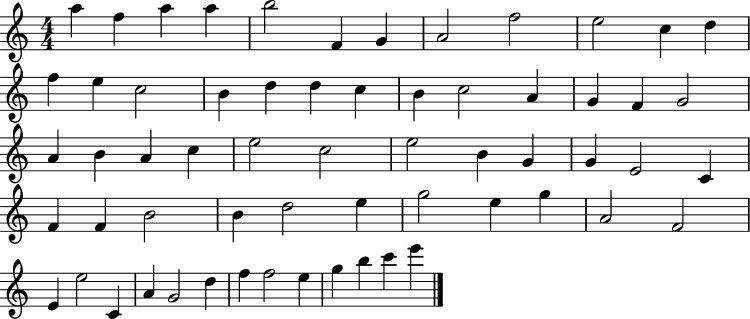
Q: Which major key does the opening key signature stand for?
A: C major